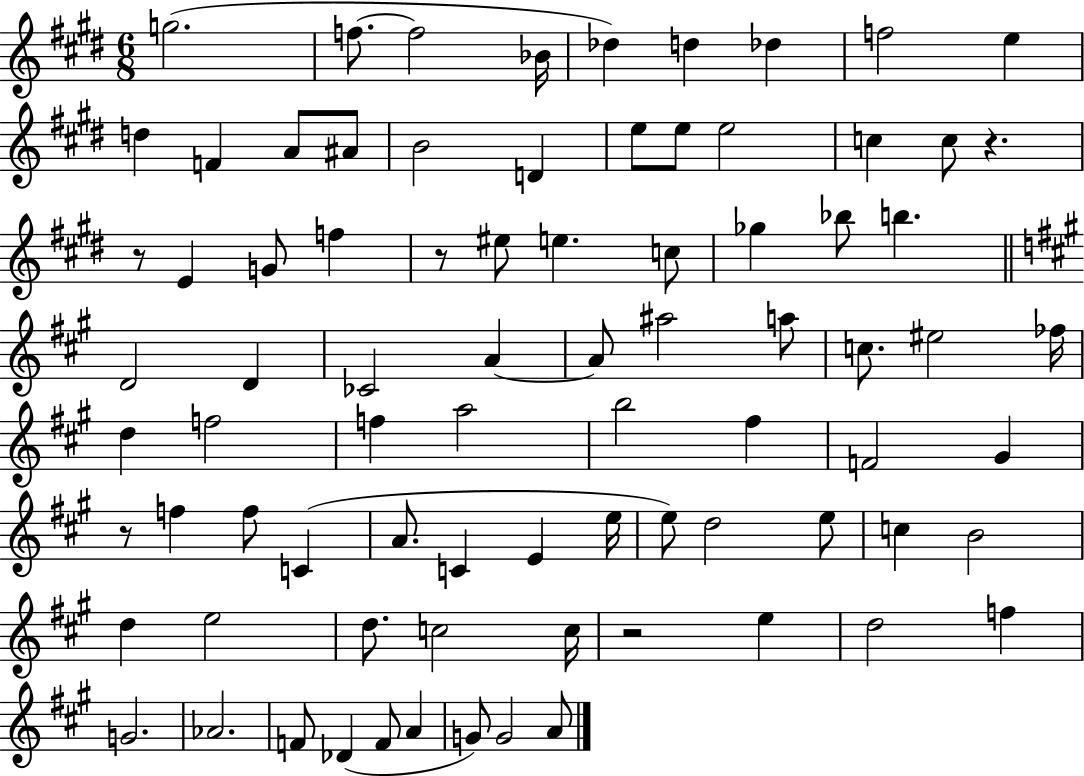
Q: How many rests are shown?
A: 5